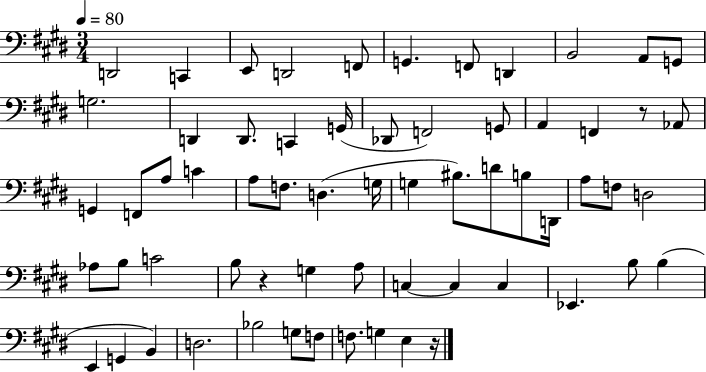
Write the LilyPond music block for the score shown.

{
  \clef bass
  \numericTimeSignature
  \time 3/4
  \key e \major
  \tempo 4 = 80
  d,2 c,4 | e,8 d,2 f,8 | g,4. f,8 d,4 | b,2 a,8 g,8 | \break g2. | d,4 d,8. c,4 g,16( | des,8 f,2) g,8 | a,4 f,4 r8 aes,8 | \break g,4 f,8 a8 c'4 | a8 f8. d4.( g16 | g4 bis8.) d'8 b8 d,16 | a8 f8 d2 | \break aes8 b8 c'2 | b8 r4 g4 a8 | c4~ c4 c4 | ees,4. b8 b4( | \break e,4 g,4 b,4) | d2. | bes2 g8 f8 | f8. g4 e4 r16 | \break \bar "|."
}